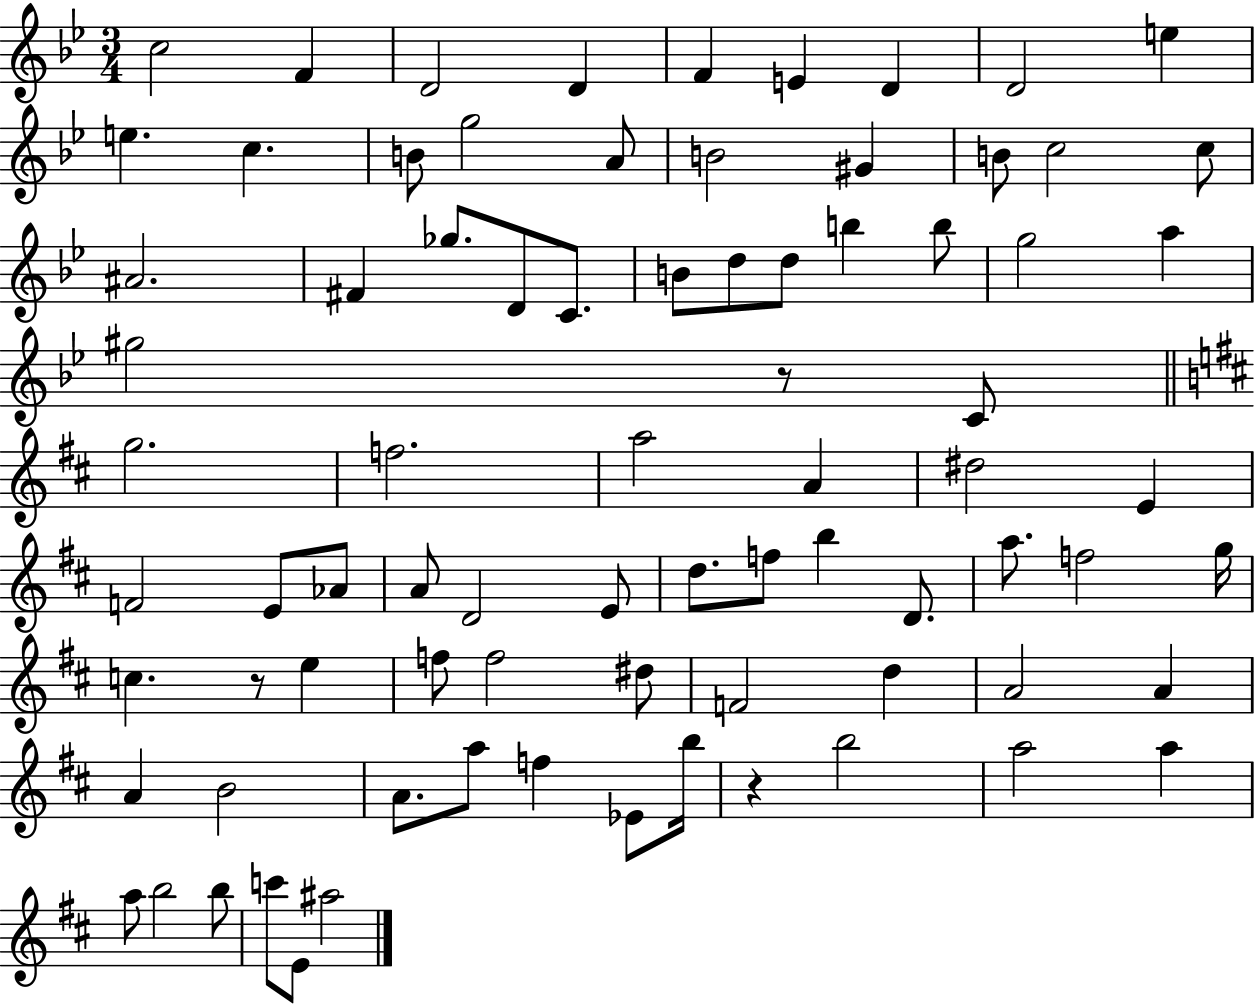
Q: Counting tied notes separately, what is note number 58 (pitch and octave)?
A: F4